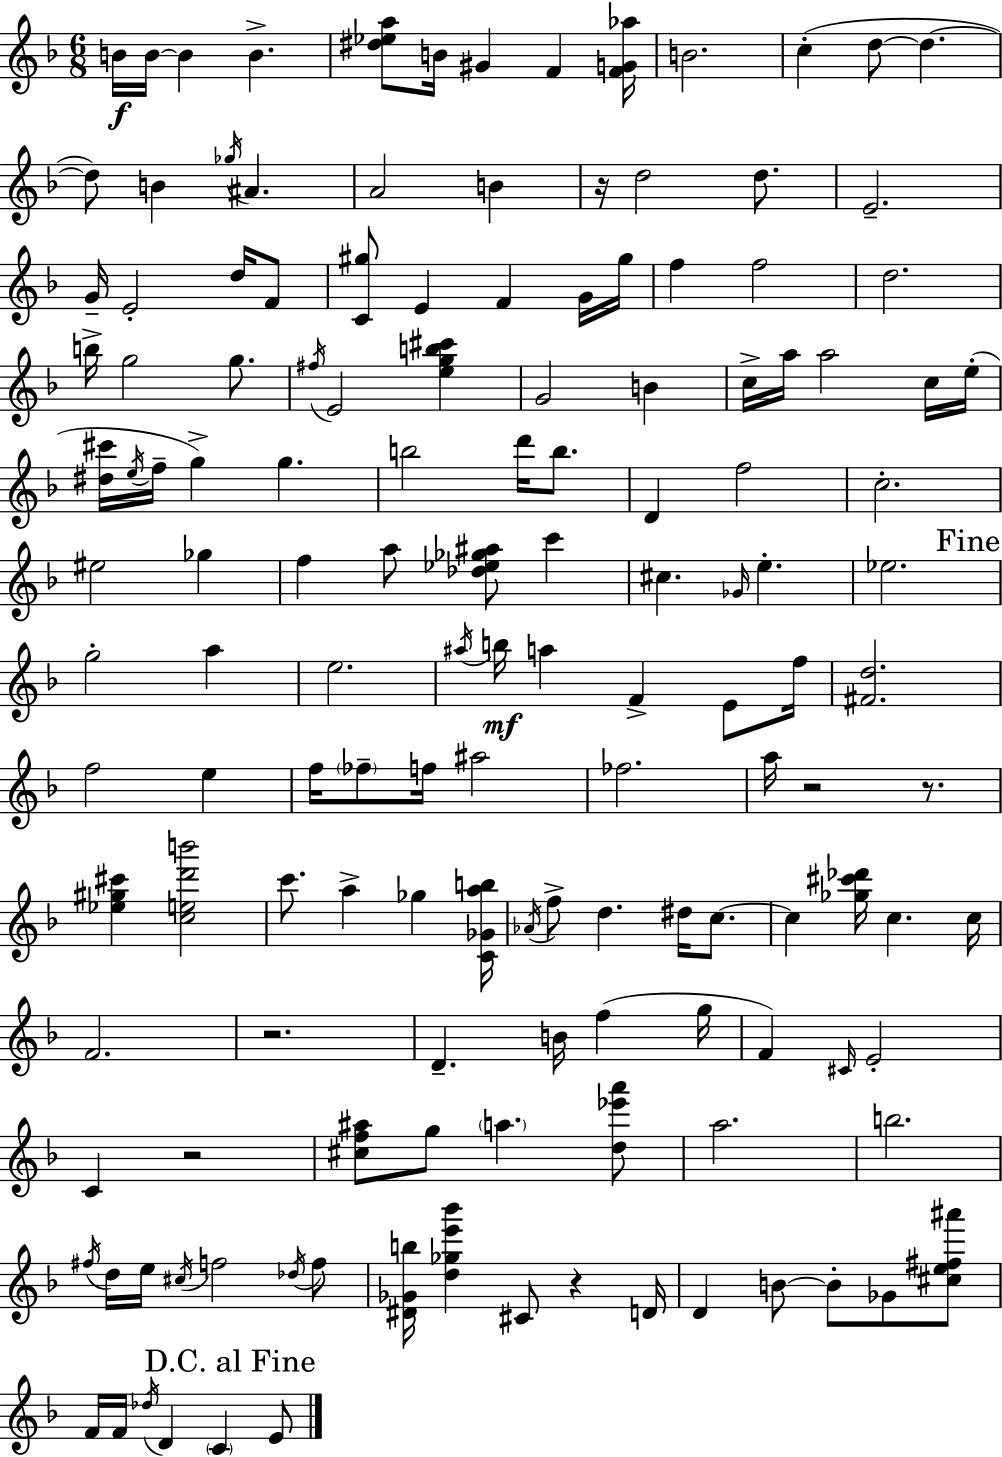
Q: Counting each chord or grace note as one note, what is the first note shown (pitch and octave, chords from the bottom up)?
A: B4